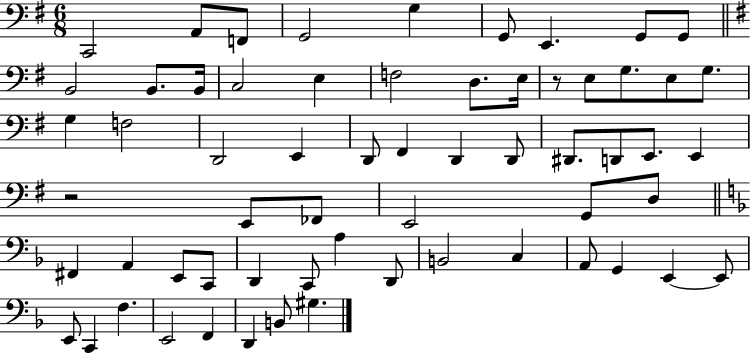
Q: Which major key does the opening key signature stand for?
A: G major